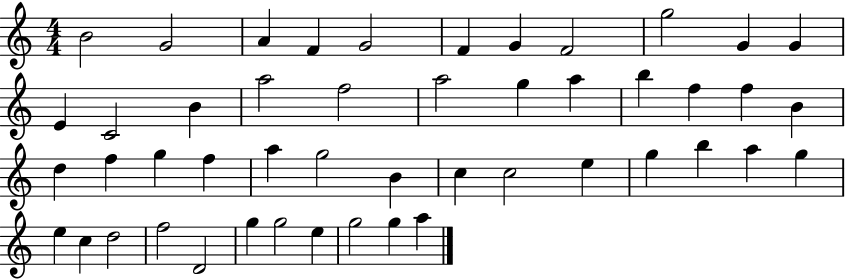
X:1
T:
M:4/4
L:1/8
K:C
B4 G4 | A2 F2 G4 | F2 G2 F4 | g4 G2 G2 |
E2 C4 B2 | a4 f4 | a4 g2 a2 | b2 f2 f2 B2 |
d2 f2 g2 f2 | a2 g4 B2 | c2 c4 e2 | g2 b2 a2 g2 |
e2 c2 d4 | f4 D4 | g2 g4 e2 | g4 g2 a2 |]